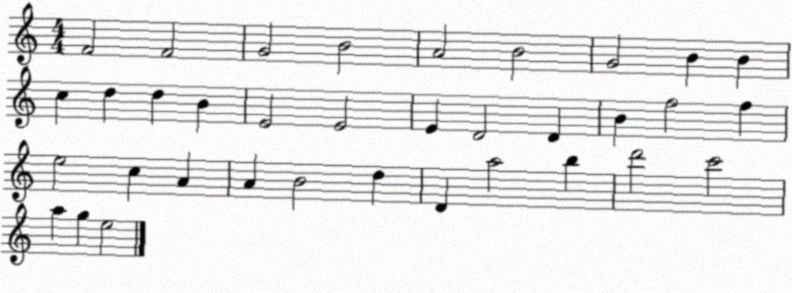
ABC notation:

X:1
T:
M:4/4
L:1/8
K:C
F4 F4 | G4 B4 | A4 B4 | G4 B2 B2 |
c2 d2 d2 B2 | E4 E4 | E2 D4 D2 | B2 f4 f2 |
e4 c2 A2 | A2 B4 d2 | D2 a4 b2 | d'4 c'4 |
a2 g2 e4 |]